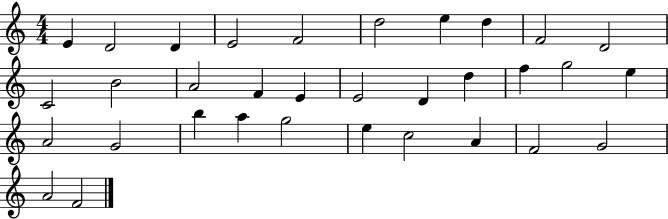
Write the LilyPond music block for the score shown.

{
  \clef treble
  \numericTimeSignature
  \time 4/4
  \key c \major
  e'4 d'2 d'4 | e'2 f'2 | d''2 e''4 d''4 | f'2 d'2 | \break c'2 b'2 | a'2 f'4 e'4 | e'2 d'4 d''4 | f''4 g''2 e''4 | \break a'2 g'2 | b''4 a''4 g''2 | e''4 c''2 a'4 | f'2 g'2 | \break a'2 f'2 | \bar "|."
}